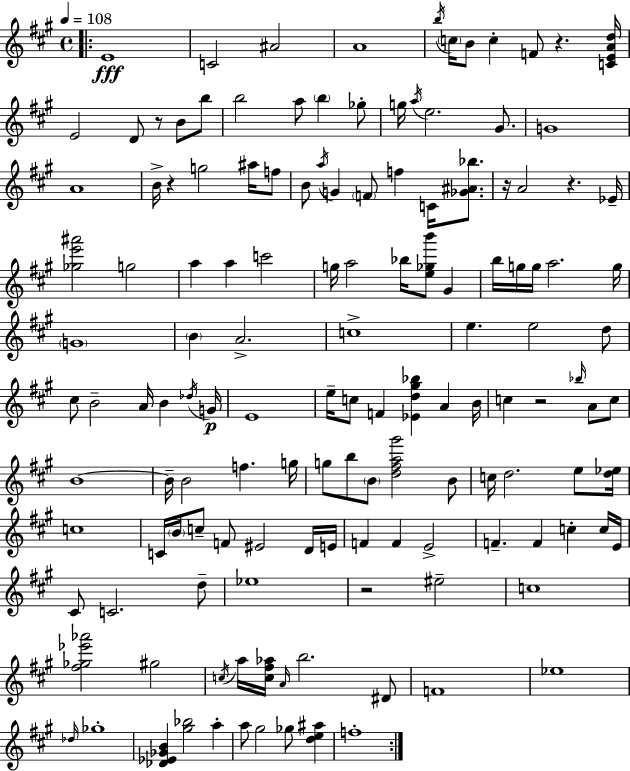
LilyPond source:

{
  \clef treble
  \time 4/4
  \defaultTimeSignature
  \key a \major
  \tempo 4 = 108
  \repeat volta 2 { \bar ".|:" e'1\fff | c'2 ais'2 | a'1 | \acciaccatura { b''16 } \parenthesize c''16 b'8 c''4-. f'8 r4. <c' e' a' d''>16 | \break e'2 d'8 r8 b'8 b''8 | b''2 a''8 \parenthesize b''4 ges''8-. | g''16 \acciaccatura { a''16 } e''2. gis'8. | g'1 | \break a'1 | b'16-> r4 g''2 ais''16 f''8 | b'8 \acciaccatura { a''16 } g'4 \parenthesize f'8 f''4 c'16 <ges' ais' bes''>8. | r16 a'2 r4. ees'16-- | \break <ges'' e''' ais'''>2 g''2 | a''4 a''4 c'''2 | g''16 a''2 bes''16 <e'' ges'' b'''>8 gis'4 | b''16 g''16 g''16 a''2. g''16 | \break \parenthesize g'1 | \parenthesize b'4 a'2.-> | c''1-> | e''4. e''2 d''8 | \break cis''8 b'2-- a'16 b'4 \acciaccatura { des''16 } g'16\p | e'1 | e''16-- c''8 f'4 <ees' d'' gis'' bes''>4 a'4 b'16 | c''4 r2 \grace { bes''16 } a'8 c''8 | \break b'1~ | b'16-- b'2 f''4. g''16 | g''8 b''8 \parenthesize b'8 <d'' fis'' a'' gis'''>2 b'8 | c''16 d''2. e''8 <d'' ees''>16 | \break c''1 | c'16 \parenthesize b'16 c''8-- f'8 eis'2 d'16 e'16 | f'4 f'4 e'2-> | f'4.-- f'4 c''4-. c''16 e'16 | \break cis'8 c'2. d''8-- | ees''1 | r2 eis''2-- | c''1 | \break <fis'' ges'' ees''' aes'''>2 gis''2 | \acciaccatura { c''16 } a''16 <c'' fis'' aes''>16 \grace { a'16 } b''2. dis'8 | f'1 | ees''1 | \break \grace { des''16 } ges''1-. | <des' ees' ges' b'>4 <gis'' bes''>2 a''4-. | a''8 gis''2 ges''8 <d'' e'' ais''>4 | f''1-. | \break }
}